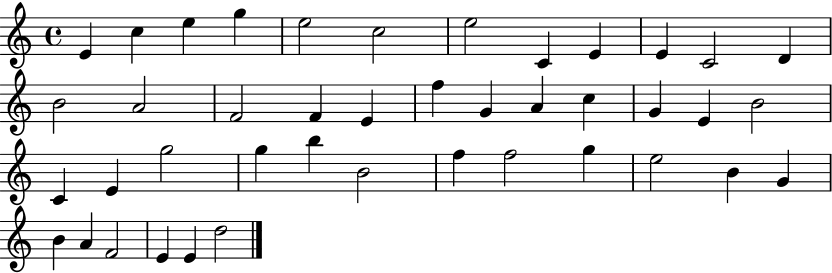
E4/q C5/q E5/q G5/q E5/h C5/h E5/h C4/q E4/q E4/q C4/h D4/q B4/h A4/h F4/h F4/q E4/q F5/q G4/q A4/q C5/q G4/q E4/q B4/h C4/q E4/q G5/h G5/q B5/q B4/h F5/q F5/h G5/q E5/h B4/q G4/q B4/q A4/q F4/h E4/q E4/q D5/h